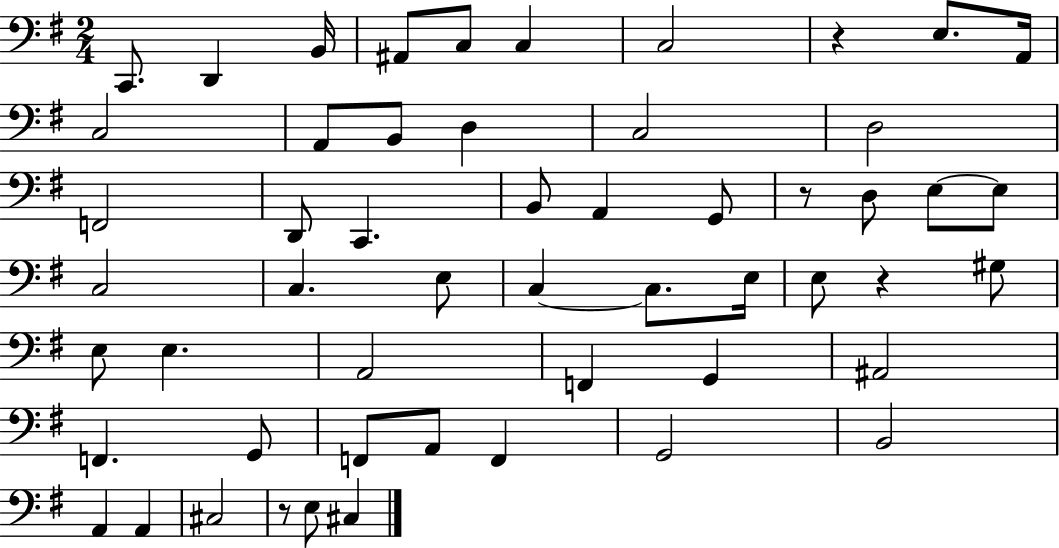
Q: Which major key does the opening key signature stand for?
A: G major